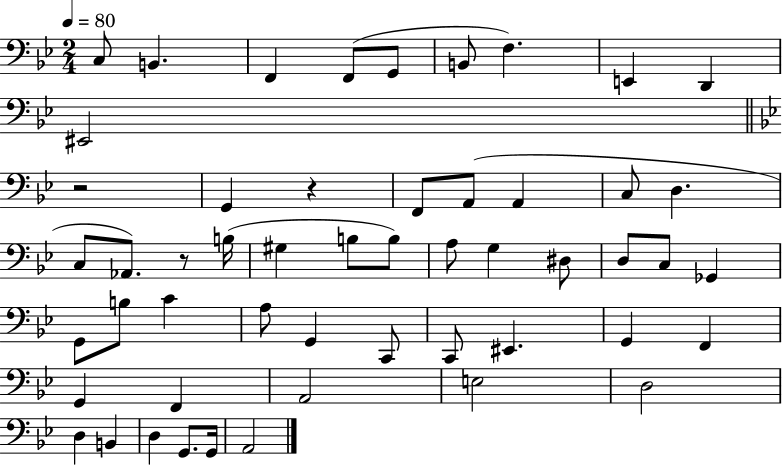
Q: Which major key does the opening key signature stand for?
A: Bb major